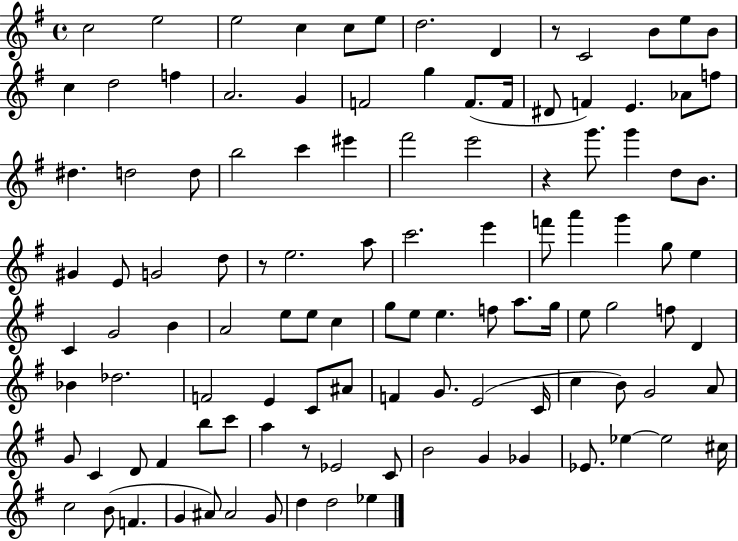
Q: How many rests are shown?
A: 4